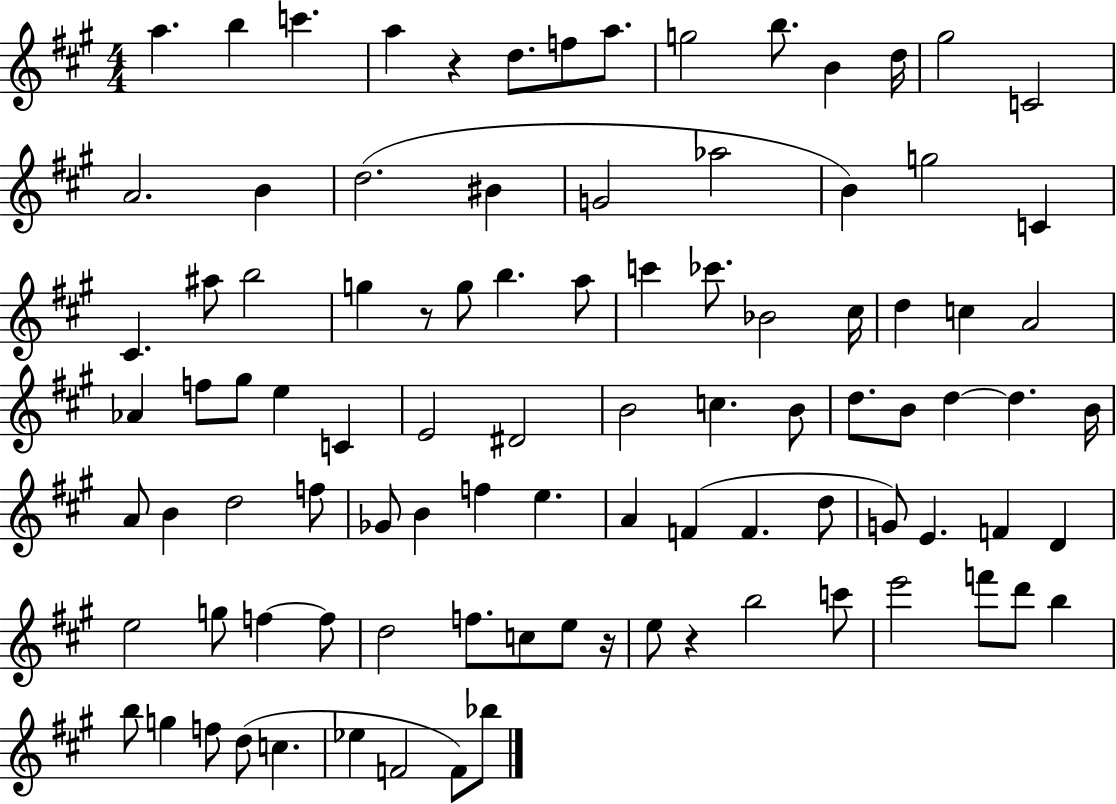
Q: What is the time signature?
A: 4/4